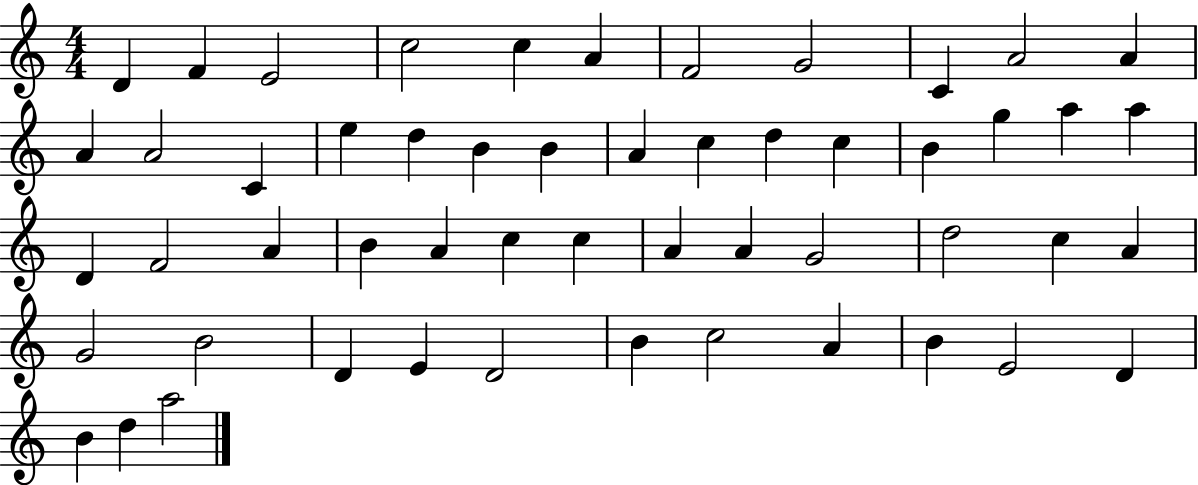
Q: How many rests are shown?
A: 0